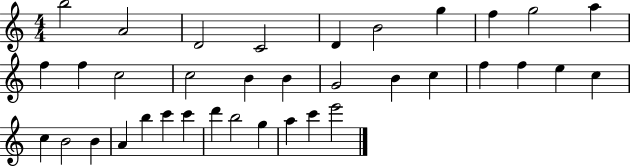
B5/h A4/h D4/h C4/h D4/q B4/h G5/q F5/q G5/h A5/q F5/q F5/q C5/h C5/h B4/q B4/q G4/h B4/q C5/q F5/q F5/q E5/q C5/q C5/q B4/h B4/q A4/q B5/q C6/q C6/q D6/q B5/h G5/q A5/q C6/q E6/h